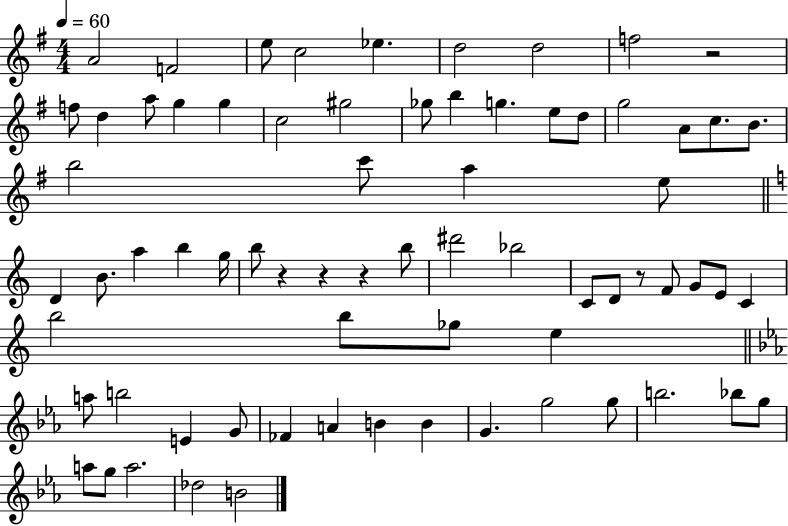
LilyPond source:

{
  \clef treble
  \numericTimeSignature
  \time 4/4
  \key g \major
  \tempo 4 = 60
  a'2 f'2 | e''8 c''2 ees''4. | d''2 d''2 | f''2 r2 | \break f''8 d''4 a''8 g''4 g''4 | c''2 gis''2 | ges''8 b''4 g''4. e''8 d''8 | g''2 a'8 c''8. b'8. | \break b''2 c'''8 a''4 e''8 | \bar "||" \break \key c \major d'4 b'8. a''4 b''4 g''16 | b''8 r4 r4 r4 b''8 | dis'''2 bes''2 | c'8 d'8 r8 f'8 g'8 e'8 c'4 | \break b''2 b''8 ges''8 e''4 | \bar "||" \break \key ees \major a''8 b''2 e'4 g'8 | fes'4 a'4 b'4 b'4 | g'4. g''2 g''8 | b''2. bes''8 g''8 | \break a''8 g''8 a''2. | des''2 b'2 | \bar "|."
}